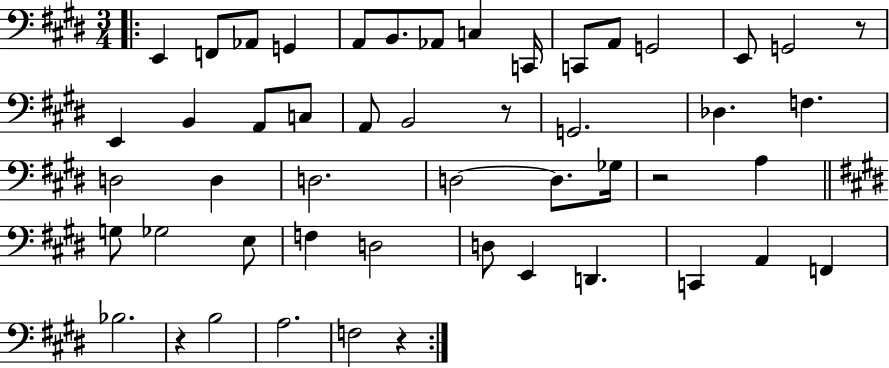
E2/q F2/e Ab2/e G2/q A2/e B2/e. Ab2/e C3/q C2/s C2/e A2/e G2/h E2/e G2/h R/e E2/q B2/q A2/e C3/e A2/e B2/h R/e G2/h. Db3/q. F3/q. D3/h D3/q D3/h. D3/h D3/e. Gb3/s R/h A3/q G3/e Gb3/h E3/e F3/q D3/h D3/e E2/q D2/q. C2/q A2/q F2/q Bb3/h. R/q B3/h A3/h. F3/h R/q